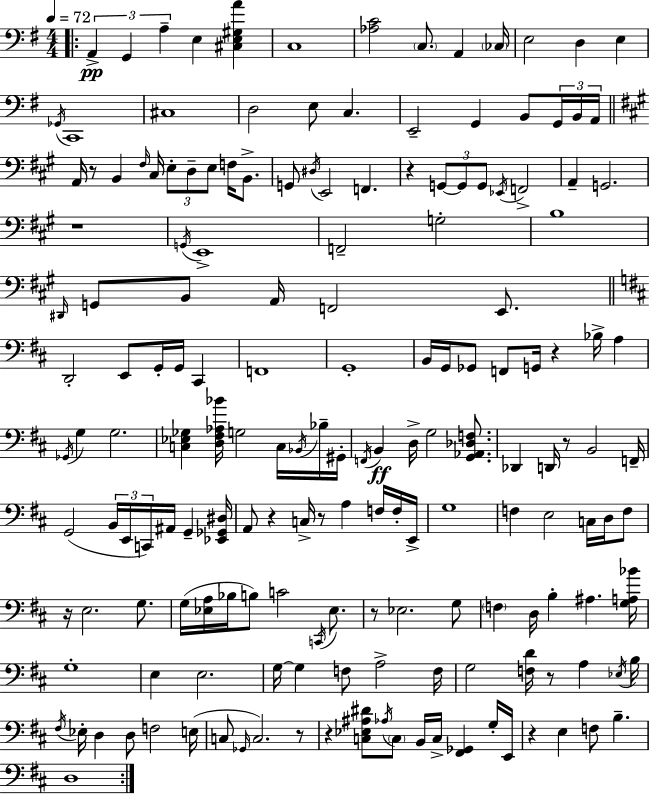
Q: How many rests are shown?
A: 13